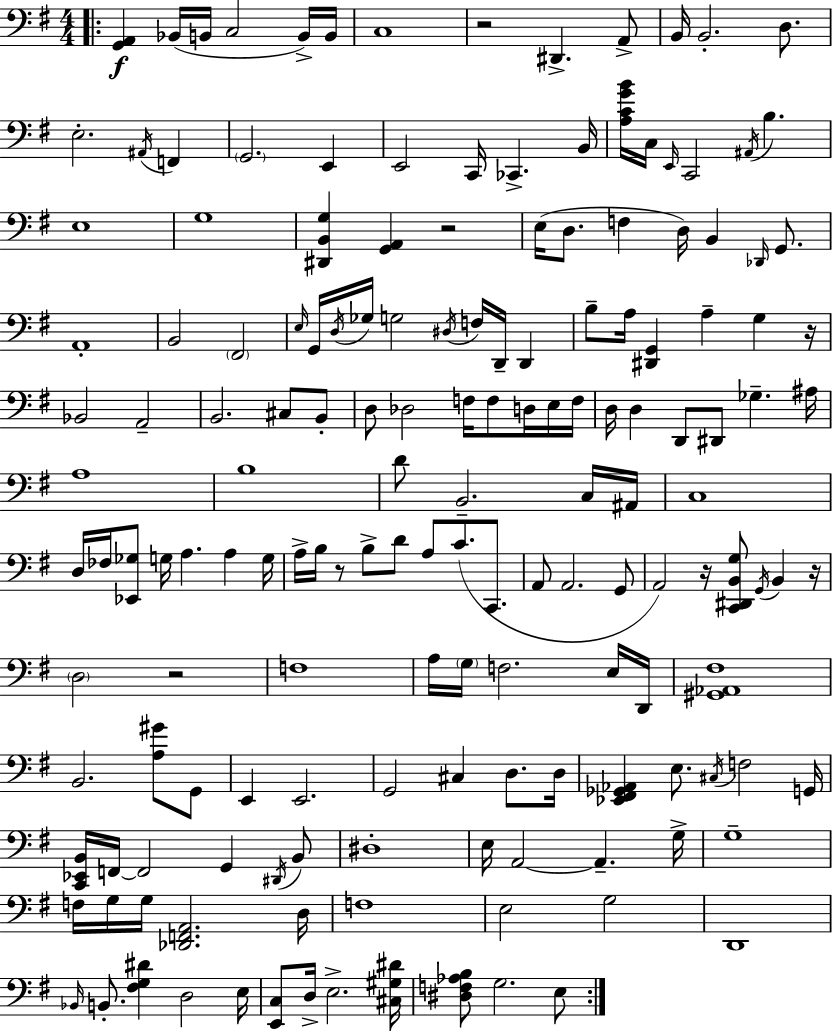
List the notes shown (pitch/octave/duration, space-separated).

[G2,A2]/q Bb2/s B2/s C3/h B2/s B2/s C3/w R/h D#2/q. A2/e B2/s B2/h. D3/e. E3/h. {A#2/s} F2/q G2/h. E2/q E2/h C2/s Cb2/q. B2/s [A3,C4,G4,B4]/s C3/s {E2/s} C2/h {A#2/s} B3/q. E3/w G3/w [D#2,B2,G3]/q [G2,A2]/q R/h E3/s D3/e. F3/q D3/s B2/q {Db2/s} G2/e. A2/w B2/h F#2/h {E3/s} G2/s {D3/s} Gb3/s G3/h {D#3/s} F3/s D2/s D2/q B3/e A3/s [D#2,G2]/q A3/q G3/q R/s Bb2/h A2/h B2/h. C#3/e B2/e D3/e Db3/h F3/s F3/e D3/s E3/s F3/s D3/s D3/q D2/e D#2/e Gb3/q. A#3/s A3/w B3/w D4/e B2/h. C3/s A#2/s C3/w D3/s Fb3/s [Eb2,Gb3]/e G3/s A3/q. A3/q G3/s A3/s B3/s R/e B3/e D4/e A3/e C4/e. C2/e. A2/e A2/h. G2/e A2/h R/s [C2,D#2,B2,G3]/e {G2/s} B2/q R/s D3/h R/h F3/w A3/s G3/s F3/h. E3/s D2/s [G#2,Ab2,F#3]/w B2/h. [A3,G#4]/e G2/e E2/q E2/h. G2/h C#3/q D3/e. D3/s [Eb2,F#2,Gb2,Ab2]/q E3/e. {C#3/s} F3/h G2/s [C2,Eb2,B2]/s F2/s F2/h G2/q {D#2/s} B2/e D#3/w E3/s A2/h A2/q. G3/s G3/w F3/s G3/s G3/s [Db2,F2,A2]/h. D3/s F3/w E3/h G3/h D2/w {Bb2/s} B2/e. [F#3,G3,D#4]/q D3/h E3/s [E2,C3]/e D3/s E3/h. [C#3,G#3,D#4]/s [D#3,F3,Ab3,B3]/e G3/h. E3/e